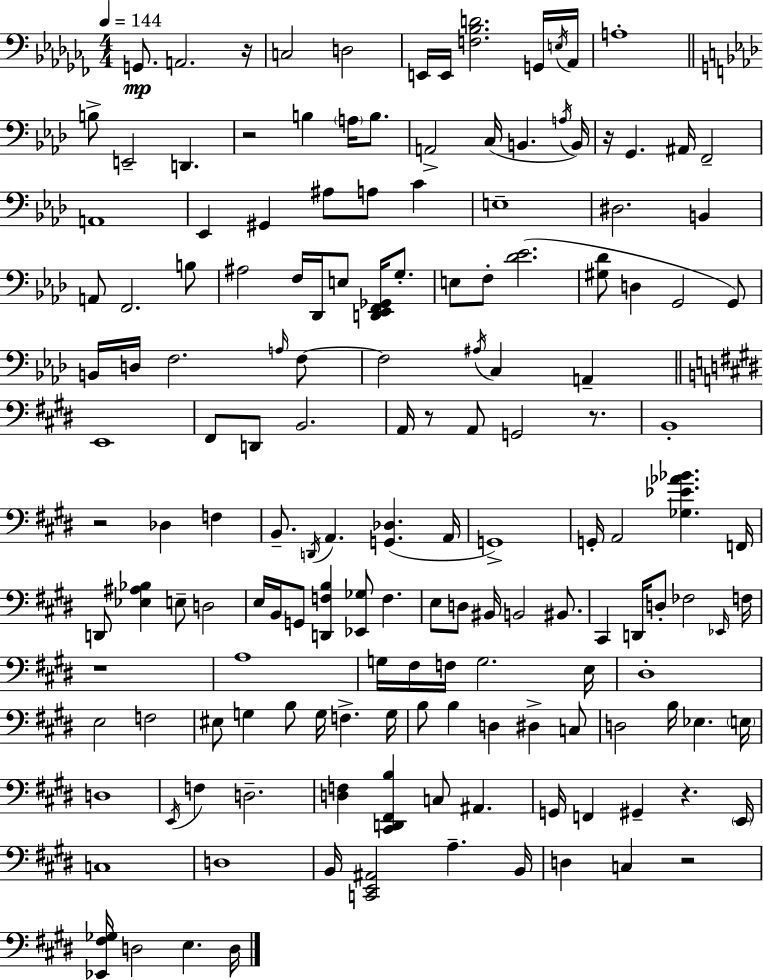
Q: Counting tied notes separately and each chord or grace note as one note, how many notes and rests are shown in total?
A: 157